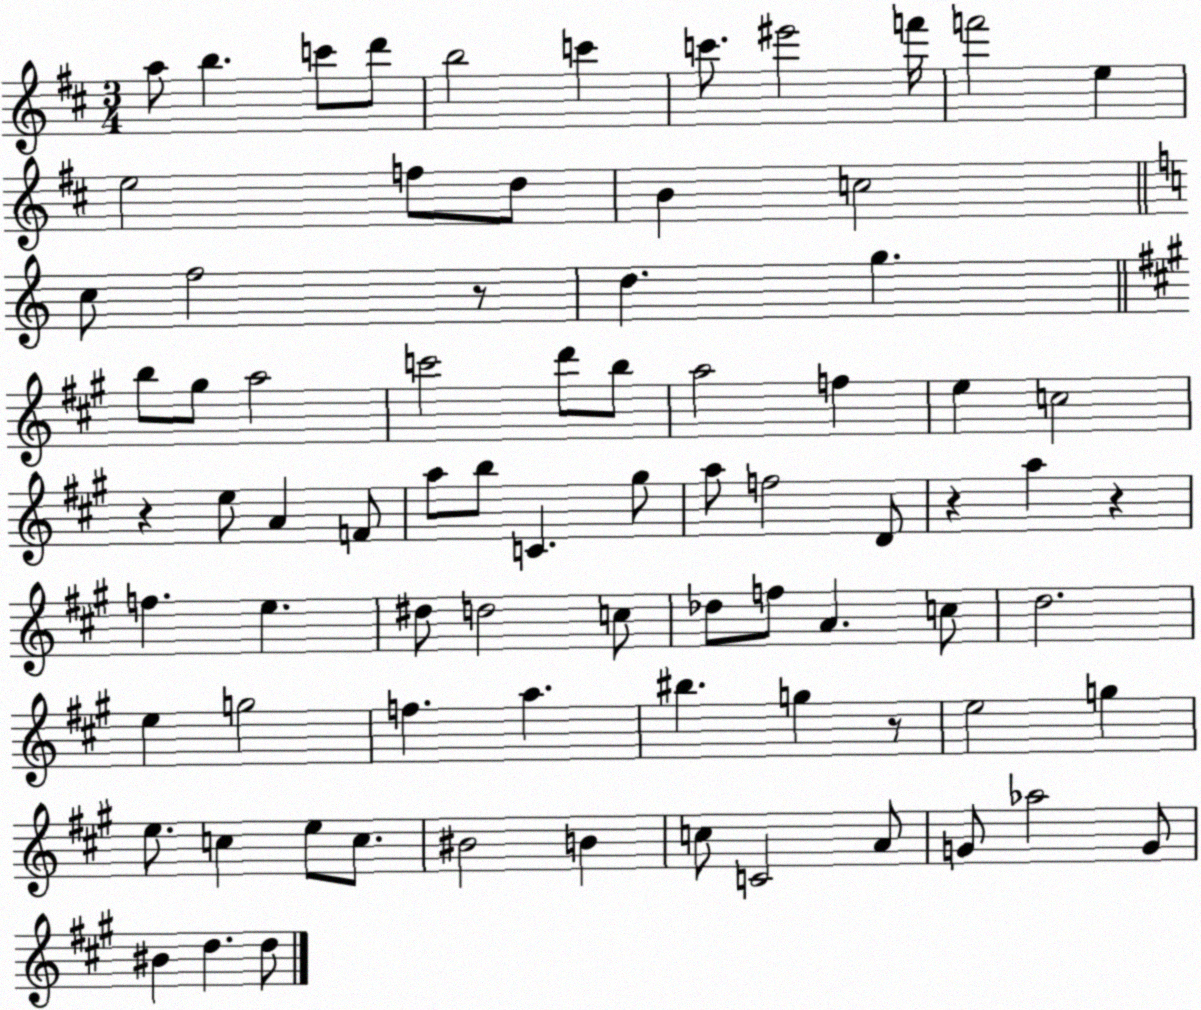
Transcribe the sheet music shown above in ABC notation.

X:1
T:
M:3/4
L:1/8
K:D
a b3 =c' d' | b4 =c'2 | =c'3/2 ^e'4 =f'/2 | =f'4 e2 |
e4 =f d | B2 =c4 ||
K:Am
c f4 z | d3 g3 ||
K:A
b g a4 | =c'4 d' b | a4 =f2 | e2 =c4 |
z2 e A2 =F | a b =C3 g | a =f4 D | z2 a2 z2 |
=f3 e3 | ^d =d4 =c | _d =f A3 =c | d6 |
e2 =g4 | =f3 a3 | ^b3 =g2 z | e4 =g2 |
e3/2 =c2 e =c3/2 | ^B4 =B2 | =c =C4 A | =G _a4 =G |
^B2 d3 d |]